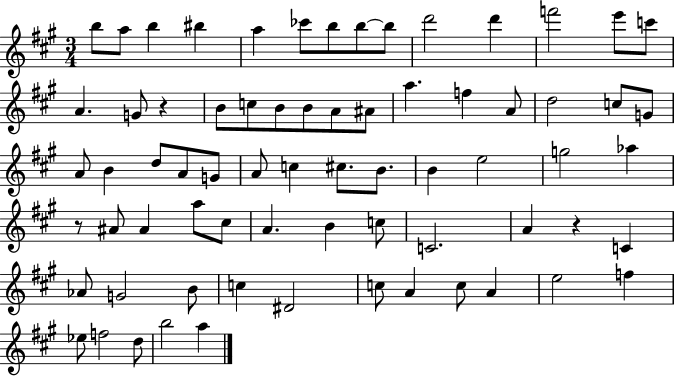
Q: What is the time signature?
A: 3/4